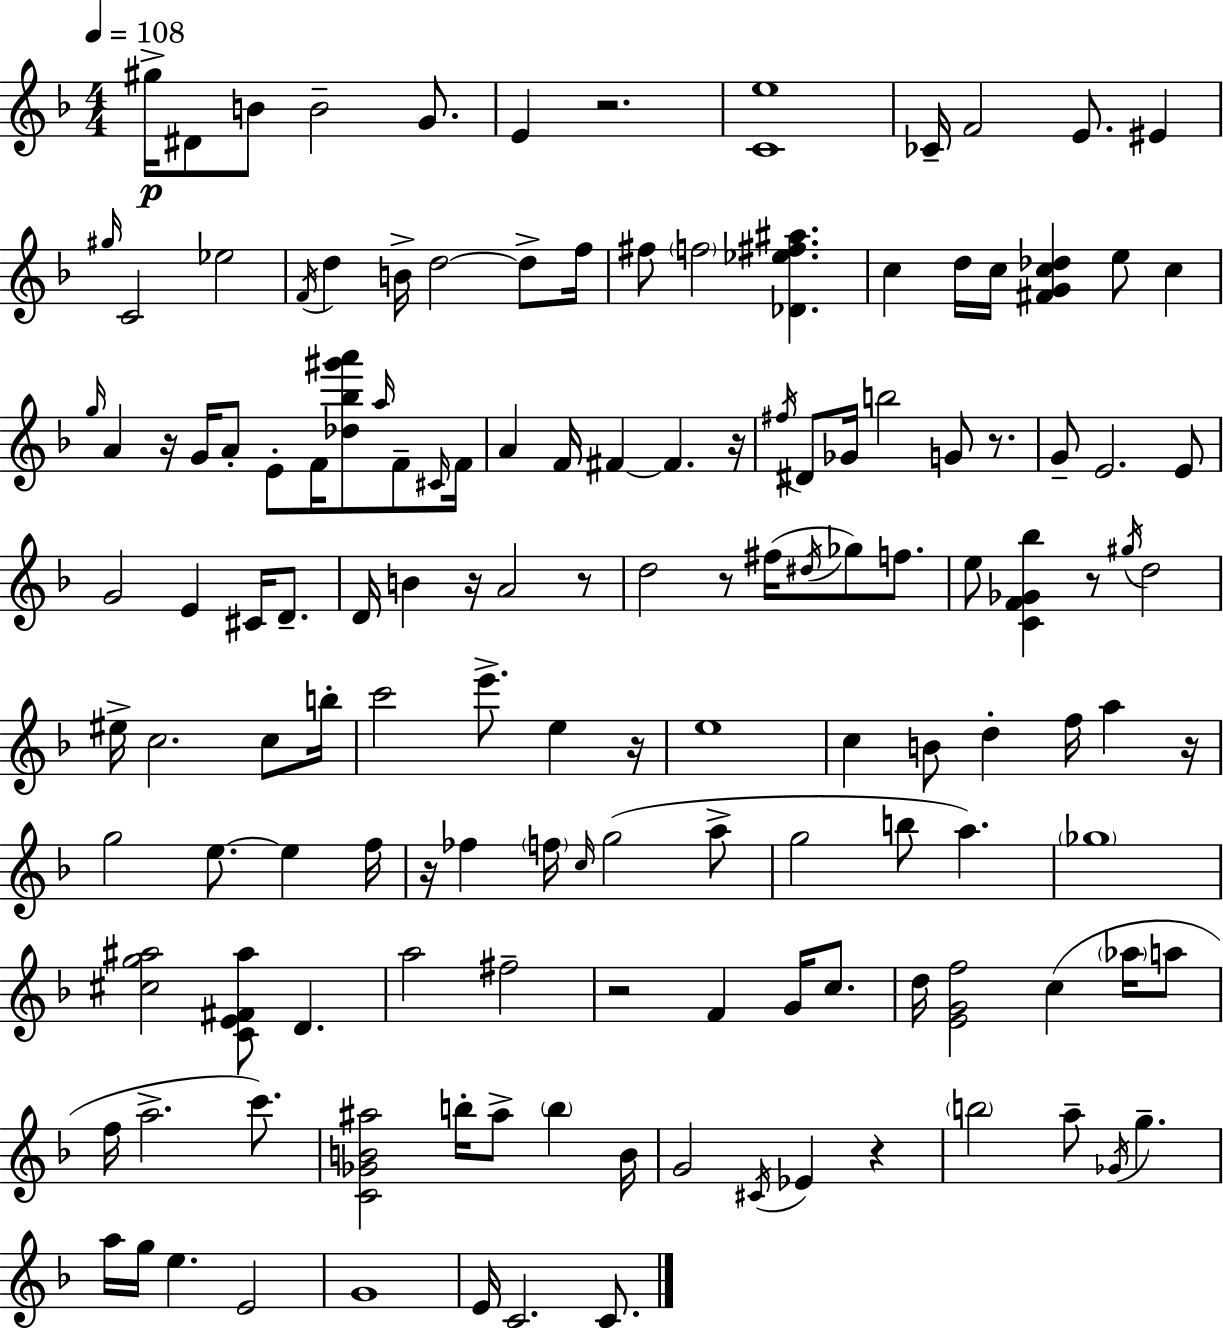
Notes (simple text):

G#5/s D#4/e B4/e B4/h G4/e. E4/q R/h. [C4,E5]/w Cb4/s F4/h E4/e. E#4/q {G#5/s} C4/h Eb5/h {F4/s} D5/q B4/s D5/h D5/e F5/s F#5/e F5/h [Db4,Eb5,F#5,A#5]/q. C5/q D5/s C5/s [F#4,G4,C5,Db5]/q E5/e C5/q {G5/s} A4/q R/s G4/s A4/e E4/e F4/s [Db5,Bb5,G#6,A6]/e {A5/s} F4/e {C#4/s} F4/s A4/q F4/s F#4/q F#4/q. R/s {F#5/s} D#4/e Gb4/s B5/h G4/e R/e. G4/e E4/h. E4/e G4/h E4/q C#4/s D4/e. D4/s B4/q R/s A4/h R/e D5/h R/e F#5/s {D#5/s} Gb5/e F5/e. E5/e [C4,F4,Gb4,Bb5]/q R/e {G#5/s} D5/h E#5/s C5/h. C5/e B5/s C6/h E6/e. E5/q R/s E5/w C5/q B4/e D5/q F5/s A5/q R/s G5/h E5/e. E5/q F5/s R/s Fb5/q F5/s {C5/s} G5/h A5/e G5/h B5/e A5/q. Gb5/w [C#5,G5,A#5]/h [C4,E4,F#4,A#5]/e D4/q. A5/h F#5/h R/h F4/q G4/s C5/e. D5/s [E4,G4,F5]/h C5/q Ab5/s A5/e F5/s A5/h. C6/e. [C4,Gb4,B4,A#5]/h B5/s A#5/e B5/q B4/s G4/h {C#4/s} Eb4/q R/q B5/h A5/e {Gb4/s} G5/q. A5/s G5/s E5/q. E4/h G4/w E4/s C4/h. C4/e.